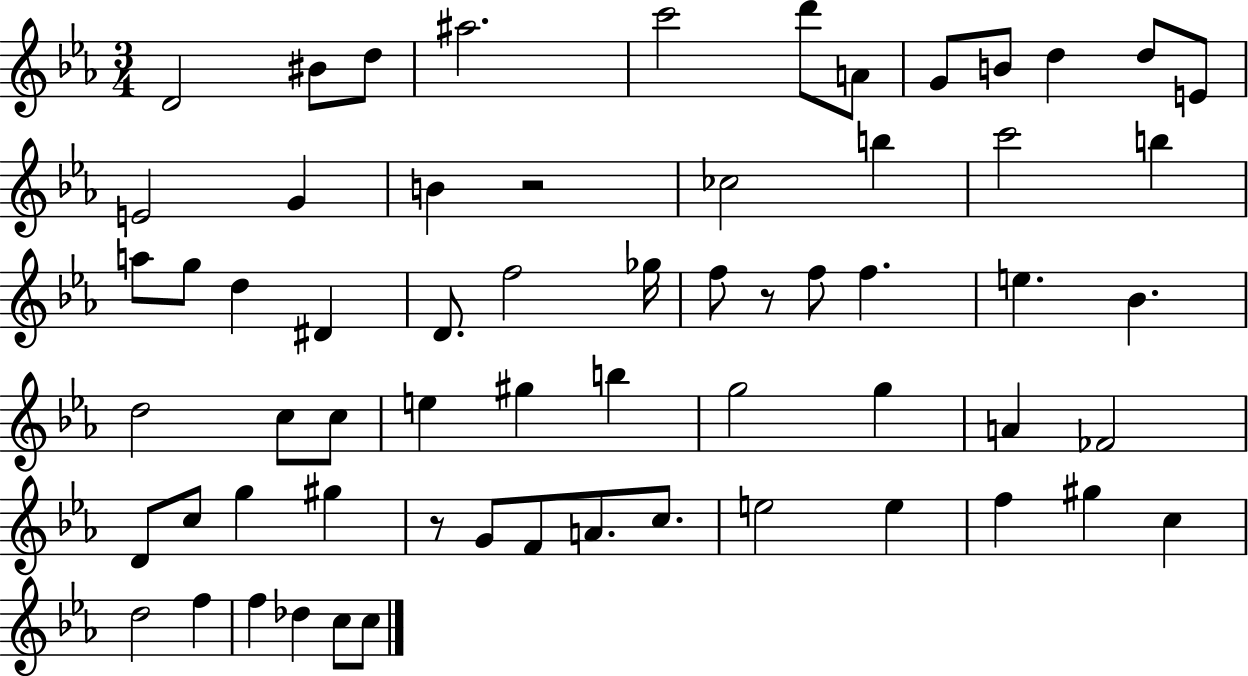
{
  \clef treble
  \numericTimeSignature
  \time 3/4
  \key ees \major
  d'2 bis'8 d''8 | ais''2. | c'''2 d'''8 a'8 | g'8 b'8 d''4 d''8 e'8 | \break e'2 g'4 | b'4 r2 | ces''2 b''4 | c'''2 b''4 | \break a''8 g''8 d''4 dis'4 | d'8. f''2 ges''16 | f''8 r8 f''8 f''4. | e''4. bes'4. | \break d''2 c''8 c''8 | e''4 gis''4 b''4 | g''2 g''4 | a'4 fes'2 | \break d'8 c''8 g''4 gis''4 | r8 g'8 f'8 a'8. c''8. | e''2 e''4 | f''4 gis''4 c''4 | \break d''2 f''4 | f''4 des''4 c''8 c''8 | \bar "|."
}